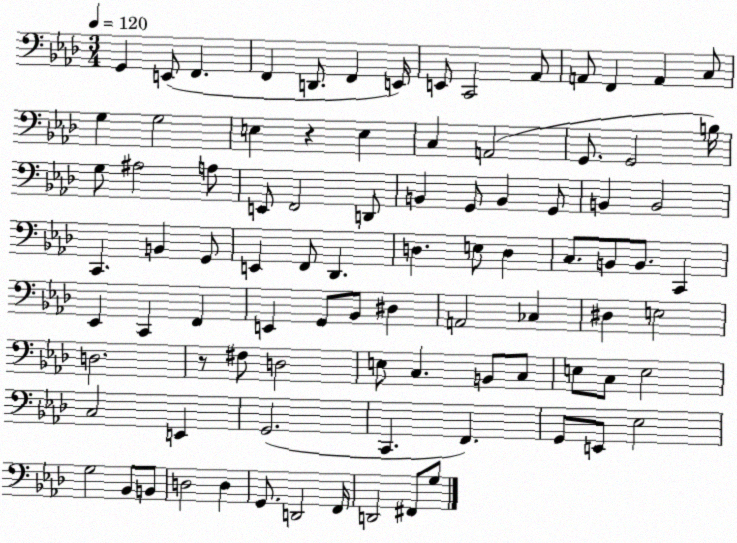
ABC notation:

X:1
T:
M:3/4
L:1/8
Q:1/4=120
K:Ab clef=bass
G,,2 (=E,, F,,3 | F,,2 =D,,3/2 F,,2 =E,,/2) | =E,, C,,4 A,, | =A,, F,,2 =A,,2 C, |
G,2 G,4 | =E,2 z2 =E,2 | C,2 (=A,,4 | G,,3/2 G,,4 =B,/2) |
G, ^A,4 =A, | =E,, F,,4 =D,, | =B,,2 G,, =B,,2 G,, | =B,,2 =B,,4 |
C,,3 =B,,2 G,, | =E,,2 F,, D,,3 | =D,3 =E, =D,2 | C,3/2 =B,, =B,,3/2 C,,2 |
E,,2 C,,2 F,,2 | =E,,2 G,, B,, ^D,2 | =A,,4 _C,2 | ^D,2 =E,4 |
=D,6 | z ^F, =D,4 | =E, C,3 =B,, C, | =E, C, =E,4 |
C,4 =E,,2 | (G,,6 | C,,3 F,,3) | G,, =E,, _E,4 |
G,4 B,, =B,, | =D,4 =D,2 | G,,3/2 =D,,4 F,,/2 | =D,,4 ^F,, G, |]